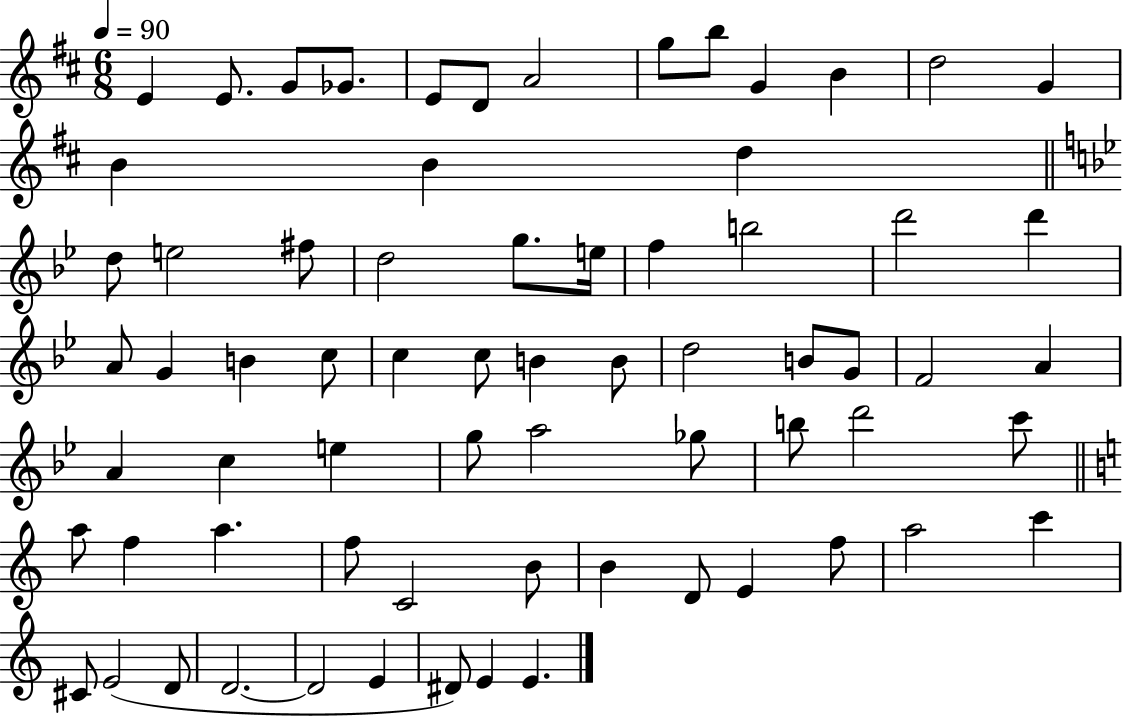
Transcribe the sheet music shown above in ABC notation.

X:1
T:
M:6/8
L:1/8
Q:1/4=90
K:D
E2 E3/2 G _G3/2 | E D A4 | g b G2 B2 | d4 G2 |
B2 B2 d2 ||
K:Bb
d =e4 ^f | d4 g3/2 =e/2 | f2 =b4 | d'4 d'2 |
A G2 =B2 c | c2 c =B2 =B | d4 =B G | F4 A2 |
A2 c2 =e2 | g a4 _g | =b d'4 c' ||
K:C
a f2 a3 | f C4 B | B2 D E2 f | a4 c'2 |
^C (E4 D | D6- | D4 E2 | ^D) E2 E3 |]